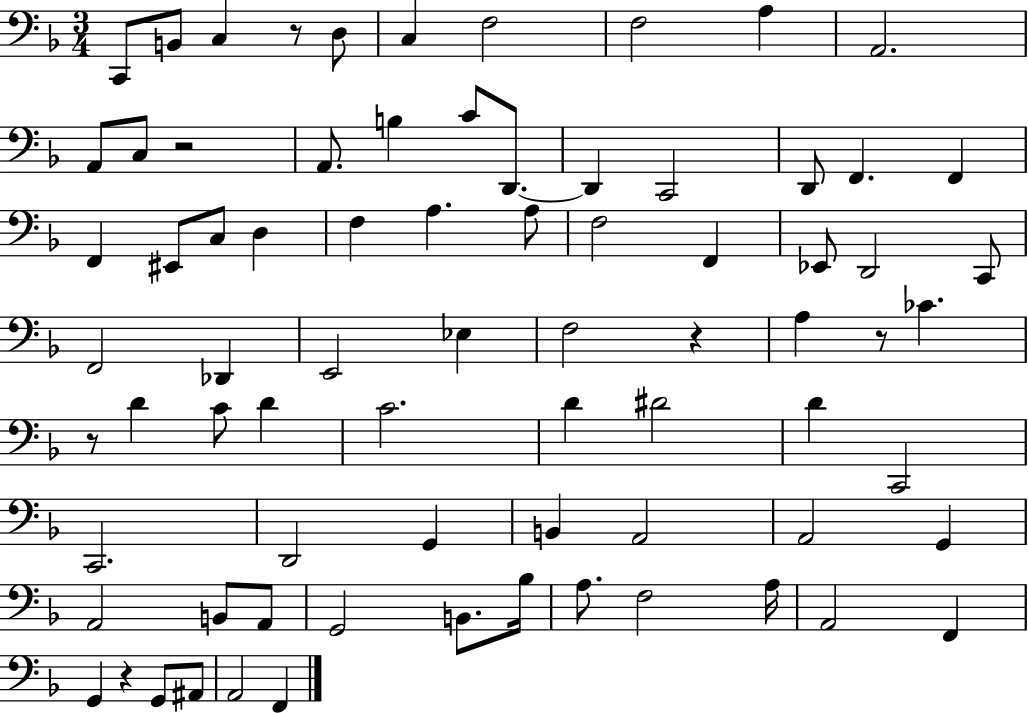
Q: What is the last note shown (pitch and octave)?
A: F2